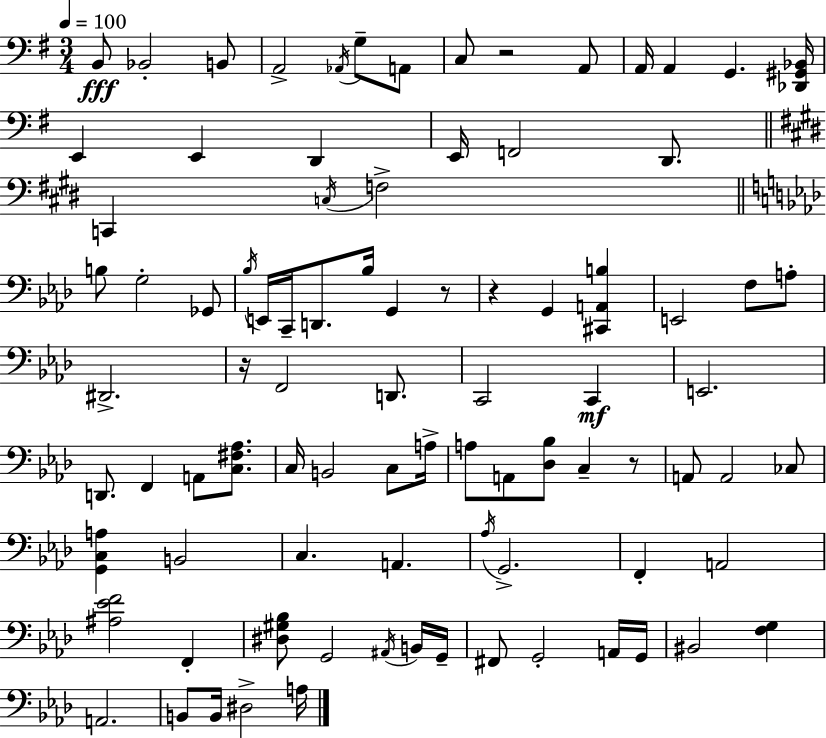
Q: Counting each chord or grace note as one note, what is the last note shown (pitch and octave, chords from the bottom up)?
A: A3